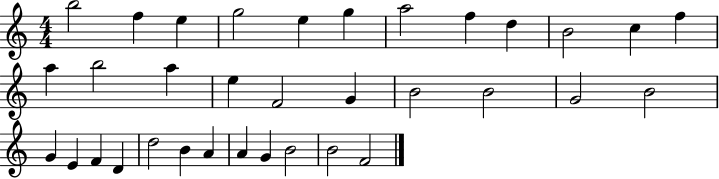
{
  \clef treble
  \numericTimeSignature
  \time 4/4
  \key c \major
  b''2 f''4 e''4 | g''2 e''4 g''4 | a''2 f''4 d''4 | b'2 c''4 f''4 | \break a''4 b''2 a''4 | e''4 f'2 g'4 | b'2 b'2 | g'2 b'2 | \break g'4 e'4 f'4 d'4 | d''2 b'4 a'4 | a'4 g'4 b'2 | b'2 f'2 | \break \bar "|."
}